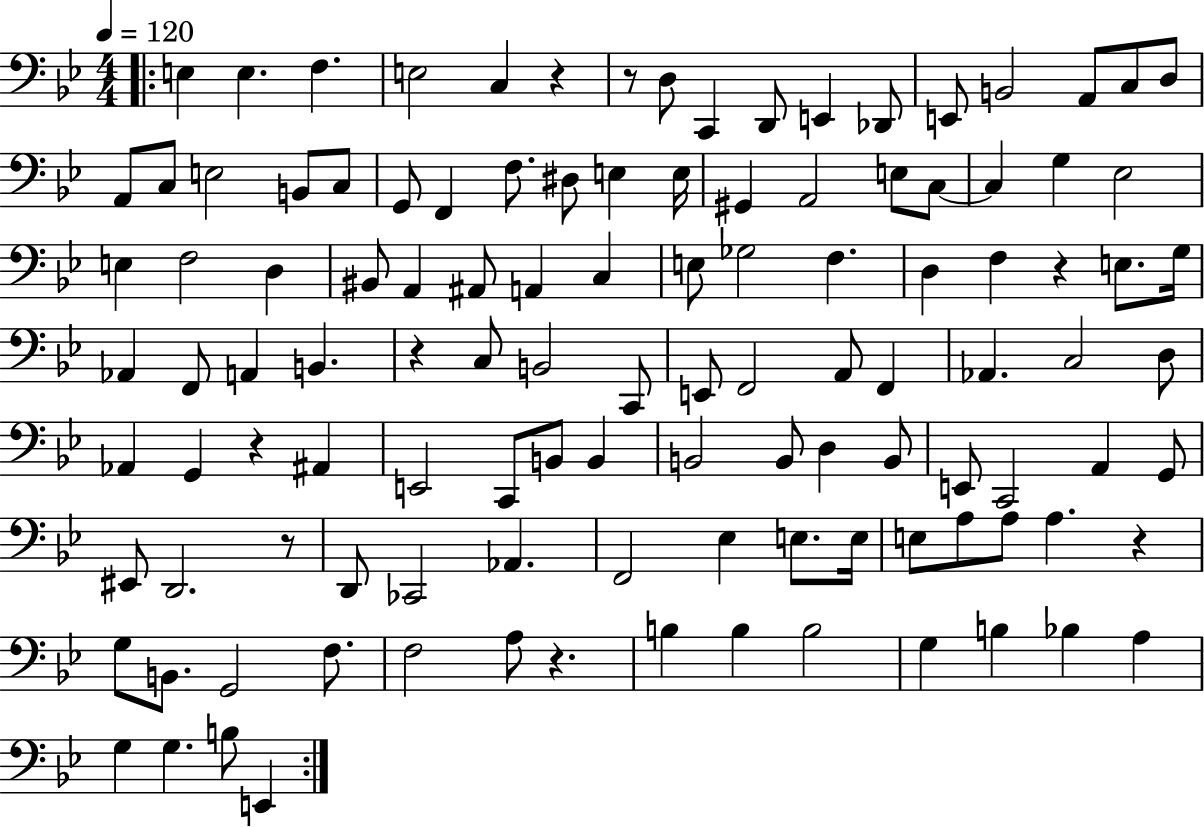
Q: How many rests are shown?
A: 8